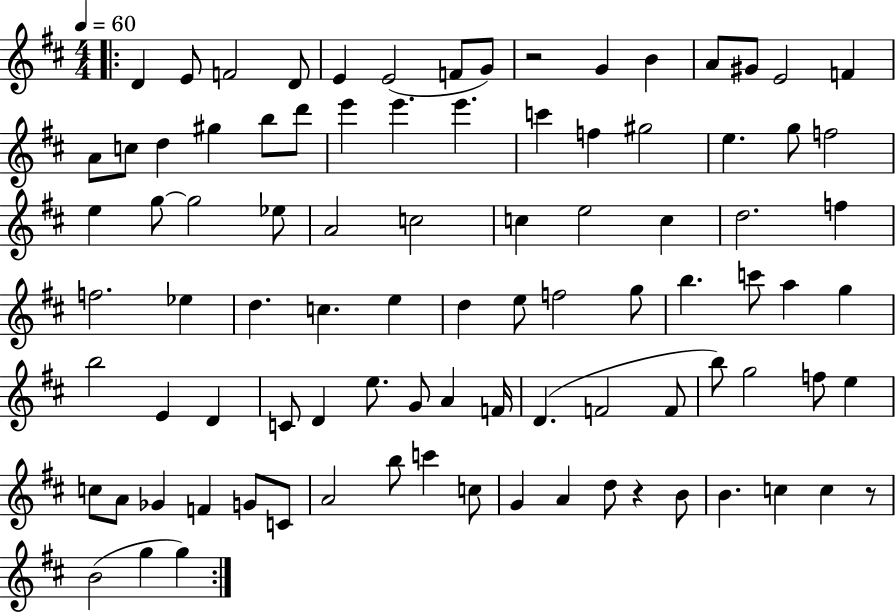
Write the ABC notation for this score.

X:1
T:
M:4/4
L:1/8
Q:1/4=60
K:D
|: D2 E =F4 D | E2 (E4 =F G) | z4 G2 B2 | A ^G E4 =F2 |
A =c d2 ^g2 b d' | e'2 e'3 e'3 | =c'2 =f2 ^g4 | e3 g =f4 |
e2 g- g4 _e | A4 =c4 | =c2 e4 =c2 | d6 =f2 |
=f6 _e2 | d3 =c3 e2 | d2 e =f4 g | b3 =c' a2 g2 |
b4 E2 D2 | =C D2 e3/2 G A2 =F/2 | (D3 =F4 =F | b) g4 =f e2 |
=c A _G2 =F2 =G =C | A4 b =c'2 =c | G2 A2 d z2 B | B3 =c2 =c2 z |
(B4 g2 g2) :|